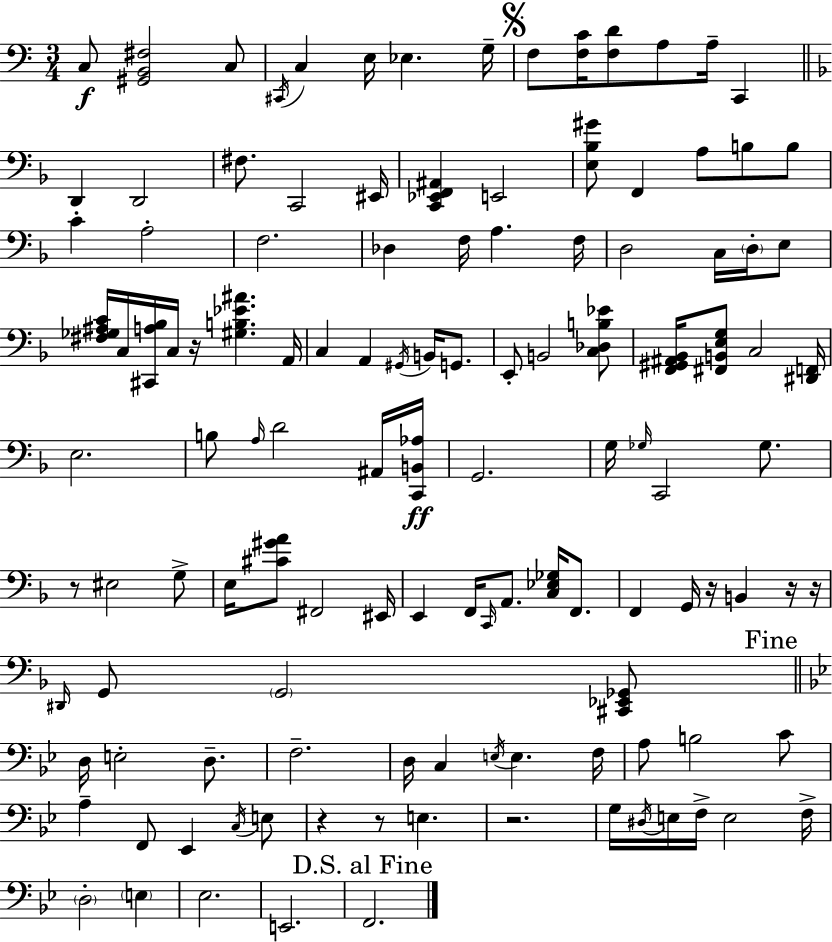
C3/e [G#2,B2,F#3]/h C3/e {C#2/s} C3/q E3/s Eb3/q. G3/s F3/e [F3,C4]/s [F3,D4]/e A3/e A3/s C2/q D2/q D2/h F#3/e. C2/h E#2/s [C2,Eb2,F2,A#2]/q E2/h [E3,Bb3,G#4]/e F2/q A3/e B3/e B3/e C4/q A3/h F3/h. Db3/q F3/s A3/q. F3/s D3/h C3/s D3/s E3/e [F#3,Gb3,A#3,C4]/s C3/s [C#2,A3,Bb3]/s C3/s R/s [G#3,B3,Eb4,A#4]/q. A2/s C3/q A2/q {G#2/s} B2/s G2/e. E2/e B2/h [C3,Db3,B3,Eb4]/e [F2,G#2,A#2,Bb2]/s [F#2,B2,E3,G3]/e C3/h [D#2,F2]/s E3/h. B3/e {A3/s} D4/h A#2/s [C2,B2,Ab3]/s G2/h. G3/s {Gb3/s} C2/h Gb3/e. R/e E#3/h G3/e E3/s [C#4,G#4,A4]/e F#2/h E#2/s E2/q F2/s {C2/s} A2/e. [C3,Eb3,Gb3]/s F2/e. F2/q G2/s R/s B2/q R/s R/s {D#2/s} G2/e G2/h [C#2,Eb2,Gb2]/e D3/s E3/h D3/e. F3/h. D3/s C3/q {E3/s} E3/q. F3/s A3/e B3/h C4/e A3/q F2/e Eb2/q {C3/s} E3/e R/q R/e E3/q. R/h. G3/s {D#3/s} E3/s F3/s E3/h F3/s D3/h E3/q Eb3/h. E2/h. F2/h.